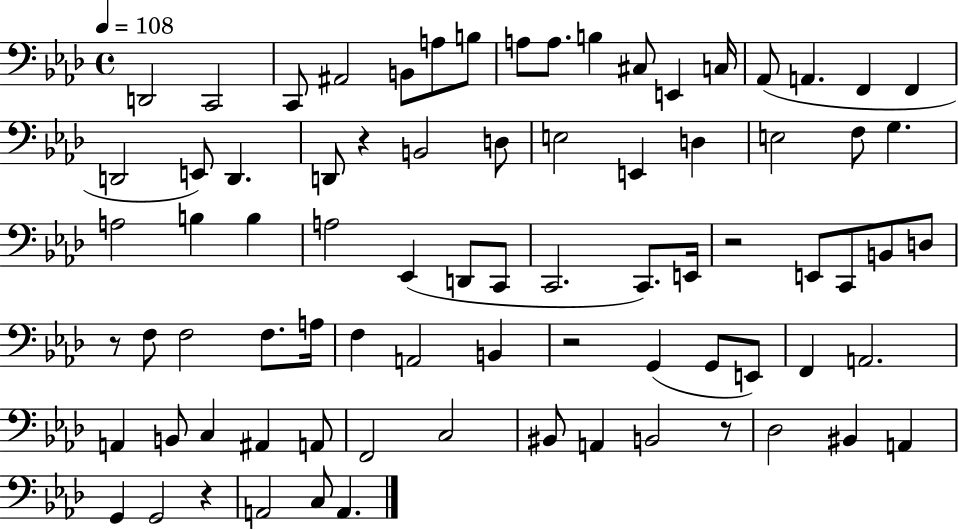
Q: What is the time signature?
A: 4/4